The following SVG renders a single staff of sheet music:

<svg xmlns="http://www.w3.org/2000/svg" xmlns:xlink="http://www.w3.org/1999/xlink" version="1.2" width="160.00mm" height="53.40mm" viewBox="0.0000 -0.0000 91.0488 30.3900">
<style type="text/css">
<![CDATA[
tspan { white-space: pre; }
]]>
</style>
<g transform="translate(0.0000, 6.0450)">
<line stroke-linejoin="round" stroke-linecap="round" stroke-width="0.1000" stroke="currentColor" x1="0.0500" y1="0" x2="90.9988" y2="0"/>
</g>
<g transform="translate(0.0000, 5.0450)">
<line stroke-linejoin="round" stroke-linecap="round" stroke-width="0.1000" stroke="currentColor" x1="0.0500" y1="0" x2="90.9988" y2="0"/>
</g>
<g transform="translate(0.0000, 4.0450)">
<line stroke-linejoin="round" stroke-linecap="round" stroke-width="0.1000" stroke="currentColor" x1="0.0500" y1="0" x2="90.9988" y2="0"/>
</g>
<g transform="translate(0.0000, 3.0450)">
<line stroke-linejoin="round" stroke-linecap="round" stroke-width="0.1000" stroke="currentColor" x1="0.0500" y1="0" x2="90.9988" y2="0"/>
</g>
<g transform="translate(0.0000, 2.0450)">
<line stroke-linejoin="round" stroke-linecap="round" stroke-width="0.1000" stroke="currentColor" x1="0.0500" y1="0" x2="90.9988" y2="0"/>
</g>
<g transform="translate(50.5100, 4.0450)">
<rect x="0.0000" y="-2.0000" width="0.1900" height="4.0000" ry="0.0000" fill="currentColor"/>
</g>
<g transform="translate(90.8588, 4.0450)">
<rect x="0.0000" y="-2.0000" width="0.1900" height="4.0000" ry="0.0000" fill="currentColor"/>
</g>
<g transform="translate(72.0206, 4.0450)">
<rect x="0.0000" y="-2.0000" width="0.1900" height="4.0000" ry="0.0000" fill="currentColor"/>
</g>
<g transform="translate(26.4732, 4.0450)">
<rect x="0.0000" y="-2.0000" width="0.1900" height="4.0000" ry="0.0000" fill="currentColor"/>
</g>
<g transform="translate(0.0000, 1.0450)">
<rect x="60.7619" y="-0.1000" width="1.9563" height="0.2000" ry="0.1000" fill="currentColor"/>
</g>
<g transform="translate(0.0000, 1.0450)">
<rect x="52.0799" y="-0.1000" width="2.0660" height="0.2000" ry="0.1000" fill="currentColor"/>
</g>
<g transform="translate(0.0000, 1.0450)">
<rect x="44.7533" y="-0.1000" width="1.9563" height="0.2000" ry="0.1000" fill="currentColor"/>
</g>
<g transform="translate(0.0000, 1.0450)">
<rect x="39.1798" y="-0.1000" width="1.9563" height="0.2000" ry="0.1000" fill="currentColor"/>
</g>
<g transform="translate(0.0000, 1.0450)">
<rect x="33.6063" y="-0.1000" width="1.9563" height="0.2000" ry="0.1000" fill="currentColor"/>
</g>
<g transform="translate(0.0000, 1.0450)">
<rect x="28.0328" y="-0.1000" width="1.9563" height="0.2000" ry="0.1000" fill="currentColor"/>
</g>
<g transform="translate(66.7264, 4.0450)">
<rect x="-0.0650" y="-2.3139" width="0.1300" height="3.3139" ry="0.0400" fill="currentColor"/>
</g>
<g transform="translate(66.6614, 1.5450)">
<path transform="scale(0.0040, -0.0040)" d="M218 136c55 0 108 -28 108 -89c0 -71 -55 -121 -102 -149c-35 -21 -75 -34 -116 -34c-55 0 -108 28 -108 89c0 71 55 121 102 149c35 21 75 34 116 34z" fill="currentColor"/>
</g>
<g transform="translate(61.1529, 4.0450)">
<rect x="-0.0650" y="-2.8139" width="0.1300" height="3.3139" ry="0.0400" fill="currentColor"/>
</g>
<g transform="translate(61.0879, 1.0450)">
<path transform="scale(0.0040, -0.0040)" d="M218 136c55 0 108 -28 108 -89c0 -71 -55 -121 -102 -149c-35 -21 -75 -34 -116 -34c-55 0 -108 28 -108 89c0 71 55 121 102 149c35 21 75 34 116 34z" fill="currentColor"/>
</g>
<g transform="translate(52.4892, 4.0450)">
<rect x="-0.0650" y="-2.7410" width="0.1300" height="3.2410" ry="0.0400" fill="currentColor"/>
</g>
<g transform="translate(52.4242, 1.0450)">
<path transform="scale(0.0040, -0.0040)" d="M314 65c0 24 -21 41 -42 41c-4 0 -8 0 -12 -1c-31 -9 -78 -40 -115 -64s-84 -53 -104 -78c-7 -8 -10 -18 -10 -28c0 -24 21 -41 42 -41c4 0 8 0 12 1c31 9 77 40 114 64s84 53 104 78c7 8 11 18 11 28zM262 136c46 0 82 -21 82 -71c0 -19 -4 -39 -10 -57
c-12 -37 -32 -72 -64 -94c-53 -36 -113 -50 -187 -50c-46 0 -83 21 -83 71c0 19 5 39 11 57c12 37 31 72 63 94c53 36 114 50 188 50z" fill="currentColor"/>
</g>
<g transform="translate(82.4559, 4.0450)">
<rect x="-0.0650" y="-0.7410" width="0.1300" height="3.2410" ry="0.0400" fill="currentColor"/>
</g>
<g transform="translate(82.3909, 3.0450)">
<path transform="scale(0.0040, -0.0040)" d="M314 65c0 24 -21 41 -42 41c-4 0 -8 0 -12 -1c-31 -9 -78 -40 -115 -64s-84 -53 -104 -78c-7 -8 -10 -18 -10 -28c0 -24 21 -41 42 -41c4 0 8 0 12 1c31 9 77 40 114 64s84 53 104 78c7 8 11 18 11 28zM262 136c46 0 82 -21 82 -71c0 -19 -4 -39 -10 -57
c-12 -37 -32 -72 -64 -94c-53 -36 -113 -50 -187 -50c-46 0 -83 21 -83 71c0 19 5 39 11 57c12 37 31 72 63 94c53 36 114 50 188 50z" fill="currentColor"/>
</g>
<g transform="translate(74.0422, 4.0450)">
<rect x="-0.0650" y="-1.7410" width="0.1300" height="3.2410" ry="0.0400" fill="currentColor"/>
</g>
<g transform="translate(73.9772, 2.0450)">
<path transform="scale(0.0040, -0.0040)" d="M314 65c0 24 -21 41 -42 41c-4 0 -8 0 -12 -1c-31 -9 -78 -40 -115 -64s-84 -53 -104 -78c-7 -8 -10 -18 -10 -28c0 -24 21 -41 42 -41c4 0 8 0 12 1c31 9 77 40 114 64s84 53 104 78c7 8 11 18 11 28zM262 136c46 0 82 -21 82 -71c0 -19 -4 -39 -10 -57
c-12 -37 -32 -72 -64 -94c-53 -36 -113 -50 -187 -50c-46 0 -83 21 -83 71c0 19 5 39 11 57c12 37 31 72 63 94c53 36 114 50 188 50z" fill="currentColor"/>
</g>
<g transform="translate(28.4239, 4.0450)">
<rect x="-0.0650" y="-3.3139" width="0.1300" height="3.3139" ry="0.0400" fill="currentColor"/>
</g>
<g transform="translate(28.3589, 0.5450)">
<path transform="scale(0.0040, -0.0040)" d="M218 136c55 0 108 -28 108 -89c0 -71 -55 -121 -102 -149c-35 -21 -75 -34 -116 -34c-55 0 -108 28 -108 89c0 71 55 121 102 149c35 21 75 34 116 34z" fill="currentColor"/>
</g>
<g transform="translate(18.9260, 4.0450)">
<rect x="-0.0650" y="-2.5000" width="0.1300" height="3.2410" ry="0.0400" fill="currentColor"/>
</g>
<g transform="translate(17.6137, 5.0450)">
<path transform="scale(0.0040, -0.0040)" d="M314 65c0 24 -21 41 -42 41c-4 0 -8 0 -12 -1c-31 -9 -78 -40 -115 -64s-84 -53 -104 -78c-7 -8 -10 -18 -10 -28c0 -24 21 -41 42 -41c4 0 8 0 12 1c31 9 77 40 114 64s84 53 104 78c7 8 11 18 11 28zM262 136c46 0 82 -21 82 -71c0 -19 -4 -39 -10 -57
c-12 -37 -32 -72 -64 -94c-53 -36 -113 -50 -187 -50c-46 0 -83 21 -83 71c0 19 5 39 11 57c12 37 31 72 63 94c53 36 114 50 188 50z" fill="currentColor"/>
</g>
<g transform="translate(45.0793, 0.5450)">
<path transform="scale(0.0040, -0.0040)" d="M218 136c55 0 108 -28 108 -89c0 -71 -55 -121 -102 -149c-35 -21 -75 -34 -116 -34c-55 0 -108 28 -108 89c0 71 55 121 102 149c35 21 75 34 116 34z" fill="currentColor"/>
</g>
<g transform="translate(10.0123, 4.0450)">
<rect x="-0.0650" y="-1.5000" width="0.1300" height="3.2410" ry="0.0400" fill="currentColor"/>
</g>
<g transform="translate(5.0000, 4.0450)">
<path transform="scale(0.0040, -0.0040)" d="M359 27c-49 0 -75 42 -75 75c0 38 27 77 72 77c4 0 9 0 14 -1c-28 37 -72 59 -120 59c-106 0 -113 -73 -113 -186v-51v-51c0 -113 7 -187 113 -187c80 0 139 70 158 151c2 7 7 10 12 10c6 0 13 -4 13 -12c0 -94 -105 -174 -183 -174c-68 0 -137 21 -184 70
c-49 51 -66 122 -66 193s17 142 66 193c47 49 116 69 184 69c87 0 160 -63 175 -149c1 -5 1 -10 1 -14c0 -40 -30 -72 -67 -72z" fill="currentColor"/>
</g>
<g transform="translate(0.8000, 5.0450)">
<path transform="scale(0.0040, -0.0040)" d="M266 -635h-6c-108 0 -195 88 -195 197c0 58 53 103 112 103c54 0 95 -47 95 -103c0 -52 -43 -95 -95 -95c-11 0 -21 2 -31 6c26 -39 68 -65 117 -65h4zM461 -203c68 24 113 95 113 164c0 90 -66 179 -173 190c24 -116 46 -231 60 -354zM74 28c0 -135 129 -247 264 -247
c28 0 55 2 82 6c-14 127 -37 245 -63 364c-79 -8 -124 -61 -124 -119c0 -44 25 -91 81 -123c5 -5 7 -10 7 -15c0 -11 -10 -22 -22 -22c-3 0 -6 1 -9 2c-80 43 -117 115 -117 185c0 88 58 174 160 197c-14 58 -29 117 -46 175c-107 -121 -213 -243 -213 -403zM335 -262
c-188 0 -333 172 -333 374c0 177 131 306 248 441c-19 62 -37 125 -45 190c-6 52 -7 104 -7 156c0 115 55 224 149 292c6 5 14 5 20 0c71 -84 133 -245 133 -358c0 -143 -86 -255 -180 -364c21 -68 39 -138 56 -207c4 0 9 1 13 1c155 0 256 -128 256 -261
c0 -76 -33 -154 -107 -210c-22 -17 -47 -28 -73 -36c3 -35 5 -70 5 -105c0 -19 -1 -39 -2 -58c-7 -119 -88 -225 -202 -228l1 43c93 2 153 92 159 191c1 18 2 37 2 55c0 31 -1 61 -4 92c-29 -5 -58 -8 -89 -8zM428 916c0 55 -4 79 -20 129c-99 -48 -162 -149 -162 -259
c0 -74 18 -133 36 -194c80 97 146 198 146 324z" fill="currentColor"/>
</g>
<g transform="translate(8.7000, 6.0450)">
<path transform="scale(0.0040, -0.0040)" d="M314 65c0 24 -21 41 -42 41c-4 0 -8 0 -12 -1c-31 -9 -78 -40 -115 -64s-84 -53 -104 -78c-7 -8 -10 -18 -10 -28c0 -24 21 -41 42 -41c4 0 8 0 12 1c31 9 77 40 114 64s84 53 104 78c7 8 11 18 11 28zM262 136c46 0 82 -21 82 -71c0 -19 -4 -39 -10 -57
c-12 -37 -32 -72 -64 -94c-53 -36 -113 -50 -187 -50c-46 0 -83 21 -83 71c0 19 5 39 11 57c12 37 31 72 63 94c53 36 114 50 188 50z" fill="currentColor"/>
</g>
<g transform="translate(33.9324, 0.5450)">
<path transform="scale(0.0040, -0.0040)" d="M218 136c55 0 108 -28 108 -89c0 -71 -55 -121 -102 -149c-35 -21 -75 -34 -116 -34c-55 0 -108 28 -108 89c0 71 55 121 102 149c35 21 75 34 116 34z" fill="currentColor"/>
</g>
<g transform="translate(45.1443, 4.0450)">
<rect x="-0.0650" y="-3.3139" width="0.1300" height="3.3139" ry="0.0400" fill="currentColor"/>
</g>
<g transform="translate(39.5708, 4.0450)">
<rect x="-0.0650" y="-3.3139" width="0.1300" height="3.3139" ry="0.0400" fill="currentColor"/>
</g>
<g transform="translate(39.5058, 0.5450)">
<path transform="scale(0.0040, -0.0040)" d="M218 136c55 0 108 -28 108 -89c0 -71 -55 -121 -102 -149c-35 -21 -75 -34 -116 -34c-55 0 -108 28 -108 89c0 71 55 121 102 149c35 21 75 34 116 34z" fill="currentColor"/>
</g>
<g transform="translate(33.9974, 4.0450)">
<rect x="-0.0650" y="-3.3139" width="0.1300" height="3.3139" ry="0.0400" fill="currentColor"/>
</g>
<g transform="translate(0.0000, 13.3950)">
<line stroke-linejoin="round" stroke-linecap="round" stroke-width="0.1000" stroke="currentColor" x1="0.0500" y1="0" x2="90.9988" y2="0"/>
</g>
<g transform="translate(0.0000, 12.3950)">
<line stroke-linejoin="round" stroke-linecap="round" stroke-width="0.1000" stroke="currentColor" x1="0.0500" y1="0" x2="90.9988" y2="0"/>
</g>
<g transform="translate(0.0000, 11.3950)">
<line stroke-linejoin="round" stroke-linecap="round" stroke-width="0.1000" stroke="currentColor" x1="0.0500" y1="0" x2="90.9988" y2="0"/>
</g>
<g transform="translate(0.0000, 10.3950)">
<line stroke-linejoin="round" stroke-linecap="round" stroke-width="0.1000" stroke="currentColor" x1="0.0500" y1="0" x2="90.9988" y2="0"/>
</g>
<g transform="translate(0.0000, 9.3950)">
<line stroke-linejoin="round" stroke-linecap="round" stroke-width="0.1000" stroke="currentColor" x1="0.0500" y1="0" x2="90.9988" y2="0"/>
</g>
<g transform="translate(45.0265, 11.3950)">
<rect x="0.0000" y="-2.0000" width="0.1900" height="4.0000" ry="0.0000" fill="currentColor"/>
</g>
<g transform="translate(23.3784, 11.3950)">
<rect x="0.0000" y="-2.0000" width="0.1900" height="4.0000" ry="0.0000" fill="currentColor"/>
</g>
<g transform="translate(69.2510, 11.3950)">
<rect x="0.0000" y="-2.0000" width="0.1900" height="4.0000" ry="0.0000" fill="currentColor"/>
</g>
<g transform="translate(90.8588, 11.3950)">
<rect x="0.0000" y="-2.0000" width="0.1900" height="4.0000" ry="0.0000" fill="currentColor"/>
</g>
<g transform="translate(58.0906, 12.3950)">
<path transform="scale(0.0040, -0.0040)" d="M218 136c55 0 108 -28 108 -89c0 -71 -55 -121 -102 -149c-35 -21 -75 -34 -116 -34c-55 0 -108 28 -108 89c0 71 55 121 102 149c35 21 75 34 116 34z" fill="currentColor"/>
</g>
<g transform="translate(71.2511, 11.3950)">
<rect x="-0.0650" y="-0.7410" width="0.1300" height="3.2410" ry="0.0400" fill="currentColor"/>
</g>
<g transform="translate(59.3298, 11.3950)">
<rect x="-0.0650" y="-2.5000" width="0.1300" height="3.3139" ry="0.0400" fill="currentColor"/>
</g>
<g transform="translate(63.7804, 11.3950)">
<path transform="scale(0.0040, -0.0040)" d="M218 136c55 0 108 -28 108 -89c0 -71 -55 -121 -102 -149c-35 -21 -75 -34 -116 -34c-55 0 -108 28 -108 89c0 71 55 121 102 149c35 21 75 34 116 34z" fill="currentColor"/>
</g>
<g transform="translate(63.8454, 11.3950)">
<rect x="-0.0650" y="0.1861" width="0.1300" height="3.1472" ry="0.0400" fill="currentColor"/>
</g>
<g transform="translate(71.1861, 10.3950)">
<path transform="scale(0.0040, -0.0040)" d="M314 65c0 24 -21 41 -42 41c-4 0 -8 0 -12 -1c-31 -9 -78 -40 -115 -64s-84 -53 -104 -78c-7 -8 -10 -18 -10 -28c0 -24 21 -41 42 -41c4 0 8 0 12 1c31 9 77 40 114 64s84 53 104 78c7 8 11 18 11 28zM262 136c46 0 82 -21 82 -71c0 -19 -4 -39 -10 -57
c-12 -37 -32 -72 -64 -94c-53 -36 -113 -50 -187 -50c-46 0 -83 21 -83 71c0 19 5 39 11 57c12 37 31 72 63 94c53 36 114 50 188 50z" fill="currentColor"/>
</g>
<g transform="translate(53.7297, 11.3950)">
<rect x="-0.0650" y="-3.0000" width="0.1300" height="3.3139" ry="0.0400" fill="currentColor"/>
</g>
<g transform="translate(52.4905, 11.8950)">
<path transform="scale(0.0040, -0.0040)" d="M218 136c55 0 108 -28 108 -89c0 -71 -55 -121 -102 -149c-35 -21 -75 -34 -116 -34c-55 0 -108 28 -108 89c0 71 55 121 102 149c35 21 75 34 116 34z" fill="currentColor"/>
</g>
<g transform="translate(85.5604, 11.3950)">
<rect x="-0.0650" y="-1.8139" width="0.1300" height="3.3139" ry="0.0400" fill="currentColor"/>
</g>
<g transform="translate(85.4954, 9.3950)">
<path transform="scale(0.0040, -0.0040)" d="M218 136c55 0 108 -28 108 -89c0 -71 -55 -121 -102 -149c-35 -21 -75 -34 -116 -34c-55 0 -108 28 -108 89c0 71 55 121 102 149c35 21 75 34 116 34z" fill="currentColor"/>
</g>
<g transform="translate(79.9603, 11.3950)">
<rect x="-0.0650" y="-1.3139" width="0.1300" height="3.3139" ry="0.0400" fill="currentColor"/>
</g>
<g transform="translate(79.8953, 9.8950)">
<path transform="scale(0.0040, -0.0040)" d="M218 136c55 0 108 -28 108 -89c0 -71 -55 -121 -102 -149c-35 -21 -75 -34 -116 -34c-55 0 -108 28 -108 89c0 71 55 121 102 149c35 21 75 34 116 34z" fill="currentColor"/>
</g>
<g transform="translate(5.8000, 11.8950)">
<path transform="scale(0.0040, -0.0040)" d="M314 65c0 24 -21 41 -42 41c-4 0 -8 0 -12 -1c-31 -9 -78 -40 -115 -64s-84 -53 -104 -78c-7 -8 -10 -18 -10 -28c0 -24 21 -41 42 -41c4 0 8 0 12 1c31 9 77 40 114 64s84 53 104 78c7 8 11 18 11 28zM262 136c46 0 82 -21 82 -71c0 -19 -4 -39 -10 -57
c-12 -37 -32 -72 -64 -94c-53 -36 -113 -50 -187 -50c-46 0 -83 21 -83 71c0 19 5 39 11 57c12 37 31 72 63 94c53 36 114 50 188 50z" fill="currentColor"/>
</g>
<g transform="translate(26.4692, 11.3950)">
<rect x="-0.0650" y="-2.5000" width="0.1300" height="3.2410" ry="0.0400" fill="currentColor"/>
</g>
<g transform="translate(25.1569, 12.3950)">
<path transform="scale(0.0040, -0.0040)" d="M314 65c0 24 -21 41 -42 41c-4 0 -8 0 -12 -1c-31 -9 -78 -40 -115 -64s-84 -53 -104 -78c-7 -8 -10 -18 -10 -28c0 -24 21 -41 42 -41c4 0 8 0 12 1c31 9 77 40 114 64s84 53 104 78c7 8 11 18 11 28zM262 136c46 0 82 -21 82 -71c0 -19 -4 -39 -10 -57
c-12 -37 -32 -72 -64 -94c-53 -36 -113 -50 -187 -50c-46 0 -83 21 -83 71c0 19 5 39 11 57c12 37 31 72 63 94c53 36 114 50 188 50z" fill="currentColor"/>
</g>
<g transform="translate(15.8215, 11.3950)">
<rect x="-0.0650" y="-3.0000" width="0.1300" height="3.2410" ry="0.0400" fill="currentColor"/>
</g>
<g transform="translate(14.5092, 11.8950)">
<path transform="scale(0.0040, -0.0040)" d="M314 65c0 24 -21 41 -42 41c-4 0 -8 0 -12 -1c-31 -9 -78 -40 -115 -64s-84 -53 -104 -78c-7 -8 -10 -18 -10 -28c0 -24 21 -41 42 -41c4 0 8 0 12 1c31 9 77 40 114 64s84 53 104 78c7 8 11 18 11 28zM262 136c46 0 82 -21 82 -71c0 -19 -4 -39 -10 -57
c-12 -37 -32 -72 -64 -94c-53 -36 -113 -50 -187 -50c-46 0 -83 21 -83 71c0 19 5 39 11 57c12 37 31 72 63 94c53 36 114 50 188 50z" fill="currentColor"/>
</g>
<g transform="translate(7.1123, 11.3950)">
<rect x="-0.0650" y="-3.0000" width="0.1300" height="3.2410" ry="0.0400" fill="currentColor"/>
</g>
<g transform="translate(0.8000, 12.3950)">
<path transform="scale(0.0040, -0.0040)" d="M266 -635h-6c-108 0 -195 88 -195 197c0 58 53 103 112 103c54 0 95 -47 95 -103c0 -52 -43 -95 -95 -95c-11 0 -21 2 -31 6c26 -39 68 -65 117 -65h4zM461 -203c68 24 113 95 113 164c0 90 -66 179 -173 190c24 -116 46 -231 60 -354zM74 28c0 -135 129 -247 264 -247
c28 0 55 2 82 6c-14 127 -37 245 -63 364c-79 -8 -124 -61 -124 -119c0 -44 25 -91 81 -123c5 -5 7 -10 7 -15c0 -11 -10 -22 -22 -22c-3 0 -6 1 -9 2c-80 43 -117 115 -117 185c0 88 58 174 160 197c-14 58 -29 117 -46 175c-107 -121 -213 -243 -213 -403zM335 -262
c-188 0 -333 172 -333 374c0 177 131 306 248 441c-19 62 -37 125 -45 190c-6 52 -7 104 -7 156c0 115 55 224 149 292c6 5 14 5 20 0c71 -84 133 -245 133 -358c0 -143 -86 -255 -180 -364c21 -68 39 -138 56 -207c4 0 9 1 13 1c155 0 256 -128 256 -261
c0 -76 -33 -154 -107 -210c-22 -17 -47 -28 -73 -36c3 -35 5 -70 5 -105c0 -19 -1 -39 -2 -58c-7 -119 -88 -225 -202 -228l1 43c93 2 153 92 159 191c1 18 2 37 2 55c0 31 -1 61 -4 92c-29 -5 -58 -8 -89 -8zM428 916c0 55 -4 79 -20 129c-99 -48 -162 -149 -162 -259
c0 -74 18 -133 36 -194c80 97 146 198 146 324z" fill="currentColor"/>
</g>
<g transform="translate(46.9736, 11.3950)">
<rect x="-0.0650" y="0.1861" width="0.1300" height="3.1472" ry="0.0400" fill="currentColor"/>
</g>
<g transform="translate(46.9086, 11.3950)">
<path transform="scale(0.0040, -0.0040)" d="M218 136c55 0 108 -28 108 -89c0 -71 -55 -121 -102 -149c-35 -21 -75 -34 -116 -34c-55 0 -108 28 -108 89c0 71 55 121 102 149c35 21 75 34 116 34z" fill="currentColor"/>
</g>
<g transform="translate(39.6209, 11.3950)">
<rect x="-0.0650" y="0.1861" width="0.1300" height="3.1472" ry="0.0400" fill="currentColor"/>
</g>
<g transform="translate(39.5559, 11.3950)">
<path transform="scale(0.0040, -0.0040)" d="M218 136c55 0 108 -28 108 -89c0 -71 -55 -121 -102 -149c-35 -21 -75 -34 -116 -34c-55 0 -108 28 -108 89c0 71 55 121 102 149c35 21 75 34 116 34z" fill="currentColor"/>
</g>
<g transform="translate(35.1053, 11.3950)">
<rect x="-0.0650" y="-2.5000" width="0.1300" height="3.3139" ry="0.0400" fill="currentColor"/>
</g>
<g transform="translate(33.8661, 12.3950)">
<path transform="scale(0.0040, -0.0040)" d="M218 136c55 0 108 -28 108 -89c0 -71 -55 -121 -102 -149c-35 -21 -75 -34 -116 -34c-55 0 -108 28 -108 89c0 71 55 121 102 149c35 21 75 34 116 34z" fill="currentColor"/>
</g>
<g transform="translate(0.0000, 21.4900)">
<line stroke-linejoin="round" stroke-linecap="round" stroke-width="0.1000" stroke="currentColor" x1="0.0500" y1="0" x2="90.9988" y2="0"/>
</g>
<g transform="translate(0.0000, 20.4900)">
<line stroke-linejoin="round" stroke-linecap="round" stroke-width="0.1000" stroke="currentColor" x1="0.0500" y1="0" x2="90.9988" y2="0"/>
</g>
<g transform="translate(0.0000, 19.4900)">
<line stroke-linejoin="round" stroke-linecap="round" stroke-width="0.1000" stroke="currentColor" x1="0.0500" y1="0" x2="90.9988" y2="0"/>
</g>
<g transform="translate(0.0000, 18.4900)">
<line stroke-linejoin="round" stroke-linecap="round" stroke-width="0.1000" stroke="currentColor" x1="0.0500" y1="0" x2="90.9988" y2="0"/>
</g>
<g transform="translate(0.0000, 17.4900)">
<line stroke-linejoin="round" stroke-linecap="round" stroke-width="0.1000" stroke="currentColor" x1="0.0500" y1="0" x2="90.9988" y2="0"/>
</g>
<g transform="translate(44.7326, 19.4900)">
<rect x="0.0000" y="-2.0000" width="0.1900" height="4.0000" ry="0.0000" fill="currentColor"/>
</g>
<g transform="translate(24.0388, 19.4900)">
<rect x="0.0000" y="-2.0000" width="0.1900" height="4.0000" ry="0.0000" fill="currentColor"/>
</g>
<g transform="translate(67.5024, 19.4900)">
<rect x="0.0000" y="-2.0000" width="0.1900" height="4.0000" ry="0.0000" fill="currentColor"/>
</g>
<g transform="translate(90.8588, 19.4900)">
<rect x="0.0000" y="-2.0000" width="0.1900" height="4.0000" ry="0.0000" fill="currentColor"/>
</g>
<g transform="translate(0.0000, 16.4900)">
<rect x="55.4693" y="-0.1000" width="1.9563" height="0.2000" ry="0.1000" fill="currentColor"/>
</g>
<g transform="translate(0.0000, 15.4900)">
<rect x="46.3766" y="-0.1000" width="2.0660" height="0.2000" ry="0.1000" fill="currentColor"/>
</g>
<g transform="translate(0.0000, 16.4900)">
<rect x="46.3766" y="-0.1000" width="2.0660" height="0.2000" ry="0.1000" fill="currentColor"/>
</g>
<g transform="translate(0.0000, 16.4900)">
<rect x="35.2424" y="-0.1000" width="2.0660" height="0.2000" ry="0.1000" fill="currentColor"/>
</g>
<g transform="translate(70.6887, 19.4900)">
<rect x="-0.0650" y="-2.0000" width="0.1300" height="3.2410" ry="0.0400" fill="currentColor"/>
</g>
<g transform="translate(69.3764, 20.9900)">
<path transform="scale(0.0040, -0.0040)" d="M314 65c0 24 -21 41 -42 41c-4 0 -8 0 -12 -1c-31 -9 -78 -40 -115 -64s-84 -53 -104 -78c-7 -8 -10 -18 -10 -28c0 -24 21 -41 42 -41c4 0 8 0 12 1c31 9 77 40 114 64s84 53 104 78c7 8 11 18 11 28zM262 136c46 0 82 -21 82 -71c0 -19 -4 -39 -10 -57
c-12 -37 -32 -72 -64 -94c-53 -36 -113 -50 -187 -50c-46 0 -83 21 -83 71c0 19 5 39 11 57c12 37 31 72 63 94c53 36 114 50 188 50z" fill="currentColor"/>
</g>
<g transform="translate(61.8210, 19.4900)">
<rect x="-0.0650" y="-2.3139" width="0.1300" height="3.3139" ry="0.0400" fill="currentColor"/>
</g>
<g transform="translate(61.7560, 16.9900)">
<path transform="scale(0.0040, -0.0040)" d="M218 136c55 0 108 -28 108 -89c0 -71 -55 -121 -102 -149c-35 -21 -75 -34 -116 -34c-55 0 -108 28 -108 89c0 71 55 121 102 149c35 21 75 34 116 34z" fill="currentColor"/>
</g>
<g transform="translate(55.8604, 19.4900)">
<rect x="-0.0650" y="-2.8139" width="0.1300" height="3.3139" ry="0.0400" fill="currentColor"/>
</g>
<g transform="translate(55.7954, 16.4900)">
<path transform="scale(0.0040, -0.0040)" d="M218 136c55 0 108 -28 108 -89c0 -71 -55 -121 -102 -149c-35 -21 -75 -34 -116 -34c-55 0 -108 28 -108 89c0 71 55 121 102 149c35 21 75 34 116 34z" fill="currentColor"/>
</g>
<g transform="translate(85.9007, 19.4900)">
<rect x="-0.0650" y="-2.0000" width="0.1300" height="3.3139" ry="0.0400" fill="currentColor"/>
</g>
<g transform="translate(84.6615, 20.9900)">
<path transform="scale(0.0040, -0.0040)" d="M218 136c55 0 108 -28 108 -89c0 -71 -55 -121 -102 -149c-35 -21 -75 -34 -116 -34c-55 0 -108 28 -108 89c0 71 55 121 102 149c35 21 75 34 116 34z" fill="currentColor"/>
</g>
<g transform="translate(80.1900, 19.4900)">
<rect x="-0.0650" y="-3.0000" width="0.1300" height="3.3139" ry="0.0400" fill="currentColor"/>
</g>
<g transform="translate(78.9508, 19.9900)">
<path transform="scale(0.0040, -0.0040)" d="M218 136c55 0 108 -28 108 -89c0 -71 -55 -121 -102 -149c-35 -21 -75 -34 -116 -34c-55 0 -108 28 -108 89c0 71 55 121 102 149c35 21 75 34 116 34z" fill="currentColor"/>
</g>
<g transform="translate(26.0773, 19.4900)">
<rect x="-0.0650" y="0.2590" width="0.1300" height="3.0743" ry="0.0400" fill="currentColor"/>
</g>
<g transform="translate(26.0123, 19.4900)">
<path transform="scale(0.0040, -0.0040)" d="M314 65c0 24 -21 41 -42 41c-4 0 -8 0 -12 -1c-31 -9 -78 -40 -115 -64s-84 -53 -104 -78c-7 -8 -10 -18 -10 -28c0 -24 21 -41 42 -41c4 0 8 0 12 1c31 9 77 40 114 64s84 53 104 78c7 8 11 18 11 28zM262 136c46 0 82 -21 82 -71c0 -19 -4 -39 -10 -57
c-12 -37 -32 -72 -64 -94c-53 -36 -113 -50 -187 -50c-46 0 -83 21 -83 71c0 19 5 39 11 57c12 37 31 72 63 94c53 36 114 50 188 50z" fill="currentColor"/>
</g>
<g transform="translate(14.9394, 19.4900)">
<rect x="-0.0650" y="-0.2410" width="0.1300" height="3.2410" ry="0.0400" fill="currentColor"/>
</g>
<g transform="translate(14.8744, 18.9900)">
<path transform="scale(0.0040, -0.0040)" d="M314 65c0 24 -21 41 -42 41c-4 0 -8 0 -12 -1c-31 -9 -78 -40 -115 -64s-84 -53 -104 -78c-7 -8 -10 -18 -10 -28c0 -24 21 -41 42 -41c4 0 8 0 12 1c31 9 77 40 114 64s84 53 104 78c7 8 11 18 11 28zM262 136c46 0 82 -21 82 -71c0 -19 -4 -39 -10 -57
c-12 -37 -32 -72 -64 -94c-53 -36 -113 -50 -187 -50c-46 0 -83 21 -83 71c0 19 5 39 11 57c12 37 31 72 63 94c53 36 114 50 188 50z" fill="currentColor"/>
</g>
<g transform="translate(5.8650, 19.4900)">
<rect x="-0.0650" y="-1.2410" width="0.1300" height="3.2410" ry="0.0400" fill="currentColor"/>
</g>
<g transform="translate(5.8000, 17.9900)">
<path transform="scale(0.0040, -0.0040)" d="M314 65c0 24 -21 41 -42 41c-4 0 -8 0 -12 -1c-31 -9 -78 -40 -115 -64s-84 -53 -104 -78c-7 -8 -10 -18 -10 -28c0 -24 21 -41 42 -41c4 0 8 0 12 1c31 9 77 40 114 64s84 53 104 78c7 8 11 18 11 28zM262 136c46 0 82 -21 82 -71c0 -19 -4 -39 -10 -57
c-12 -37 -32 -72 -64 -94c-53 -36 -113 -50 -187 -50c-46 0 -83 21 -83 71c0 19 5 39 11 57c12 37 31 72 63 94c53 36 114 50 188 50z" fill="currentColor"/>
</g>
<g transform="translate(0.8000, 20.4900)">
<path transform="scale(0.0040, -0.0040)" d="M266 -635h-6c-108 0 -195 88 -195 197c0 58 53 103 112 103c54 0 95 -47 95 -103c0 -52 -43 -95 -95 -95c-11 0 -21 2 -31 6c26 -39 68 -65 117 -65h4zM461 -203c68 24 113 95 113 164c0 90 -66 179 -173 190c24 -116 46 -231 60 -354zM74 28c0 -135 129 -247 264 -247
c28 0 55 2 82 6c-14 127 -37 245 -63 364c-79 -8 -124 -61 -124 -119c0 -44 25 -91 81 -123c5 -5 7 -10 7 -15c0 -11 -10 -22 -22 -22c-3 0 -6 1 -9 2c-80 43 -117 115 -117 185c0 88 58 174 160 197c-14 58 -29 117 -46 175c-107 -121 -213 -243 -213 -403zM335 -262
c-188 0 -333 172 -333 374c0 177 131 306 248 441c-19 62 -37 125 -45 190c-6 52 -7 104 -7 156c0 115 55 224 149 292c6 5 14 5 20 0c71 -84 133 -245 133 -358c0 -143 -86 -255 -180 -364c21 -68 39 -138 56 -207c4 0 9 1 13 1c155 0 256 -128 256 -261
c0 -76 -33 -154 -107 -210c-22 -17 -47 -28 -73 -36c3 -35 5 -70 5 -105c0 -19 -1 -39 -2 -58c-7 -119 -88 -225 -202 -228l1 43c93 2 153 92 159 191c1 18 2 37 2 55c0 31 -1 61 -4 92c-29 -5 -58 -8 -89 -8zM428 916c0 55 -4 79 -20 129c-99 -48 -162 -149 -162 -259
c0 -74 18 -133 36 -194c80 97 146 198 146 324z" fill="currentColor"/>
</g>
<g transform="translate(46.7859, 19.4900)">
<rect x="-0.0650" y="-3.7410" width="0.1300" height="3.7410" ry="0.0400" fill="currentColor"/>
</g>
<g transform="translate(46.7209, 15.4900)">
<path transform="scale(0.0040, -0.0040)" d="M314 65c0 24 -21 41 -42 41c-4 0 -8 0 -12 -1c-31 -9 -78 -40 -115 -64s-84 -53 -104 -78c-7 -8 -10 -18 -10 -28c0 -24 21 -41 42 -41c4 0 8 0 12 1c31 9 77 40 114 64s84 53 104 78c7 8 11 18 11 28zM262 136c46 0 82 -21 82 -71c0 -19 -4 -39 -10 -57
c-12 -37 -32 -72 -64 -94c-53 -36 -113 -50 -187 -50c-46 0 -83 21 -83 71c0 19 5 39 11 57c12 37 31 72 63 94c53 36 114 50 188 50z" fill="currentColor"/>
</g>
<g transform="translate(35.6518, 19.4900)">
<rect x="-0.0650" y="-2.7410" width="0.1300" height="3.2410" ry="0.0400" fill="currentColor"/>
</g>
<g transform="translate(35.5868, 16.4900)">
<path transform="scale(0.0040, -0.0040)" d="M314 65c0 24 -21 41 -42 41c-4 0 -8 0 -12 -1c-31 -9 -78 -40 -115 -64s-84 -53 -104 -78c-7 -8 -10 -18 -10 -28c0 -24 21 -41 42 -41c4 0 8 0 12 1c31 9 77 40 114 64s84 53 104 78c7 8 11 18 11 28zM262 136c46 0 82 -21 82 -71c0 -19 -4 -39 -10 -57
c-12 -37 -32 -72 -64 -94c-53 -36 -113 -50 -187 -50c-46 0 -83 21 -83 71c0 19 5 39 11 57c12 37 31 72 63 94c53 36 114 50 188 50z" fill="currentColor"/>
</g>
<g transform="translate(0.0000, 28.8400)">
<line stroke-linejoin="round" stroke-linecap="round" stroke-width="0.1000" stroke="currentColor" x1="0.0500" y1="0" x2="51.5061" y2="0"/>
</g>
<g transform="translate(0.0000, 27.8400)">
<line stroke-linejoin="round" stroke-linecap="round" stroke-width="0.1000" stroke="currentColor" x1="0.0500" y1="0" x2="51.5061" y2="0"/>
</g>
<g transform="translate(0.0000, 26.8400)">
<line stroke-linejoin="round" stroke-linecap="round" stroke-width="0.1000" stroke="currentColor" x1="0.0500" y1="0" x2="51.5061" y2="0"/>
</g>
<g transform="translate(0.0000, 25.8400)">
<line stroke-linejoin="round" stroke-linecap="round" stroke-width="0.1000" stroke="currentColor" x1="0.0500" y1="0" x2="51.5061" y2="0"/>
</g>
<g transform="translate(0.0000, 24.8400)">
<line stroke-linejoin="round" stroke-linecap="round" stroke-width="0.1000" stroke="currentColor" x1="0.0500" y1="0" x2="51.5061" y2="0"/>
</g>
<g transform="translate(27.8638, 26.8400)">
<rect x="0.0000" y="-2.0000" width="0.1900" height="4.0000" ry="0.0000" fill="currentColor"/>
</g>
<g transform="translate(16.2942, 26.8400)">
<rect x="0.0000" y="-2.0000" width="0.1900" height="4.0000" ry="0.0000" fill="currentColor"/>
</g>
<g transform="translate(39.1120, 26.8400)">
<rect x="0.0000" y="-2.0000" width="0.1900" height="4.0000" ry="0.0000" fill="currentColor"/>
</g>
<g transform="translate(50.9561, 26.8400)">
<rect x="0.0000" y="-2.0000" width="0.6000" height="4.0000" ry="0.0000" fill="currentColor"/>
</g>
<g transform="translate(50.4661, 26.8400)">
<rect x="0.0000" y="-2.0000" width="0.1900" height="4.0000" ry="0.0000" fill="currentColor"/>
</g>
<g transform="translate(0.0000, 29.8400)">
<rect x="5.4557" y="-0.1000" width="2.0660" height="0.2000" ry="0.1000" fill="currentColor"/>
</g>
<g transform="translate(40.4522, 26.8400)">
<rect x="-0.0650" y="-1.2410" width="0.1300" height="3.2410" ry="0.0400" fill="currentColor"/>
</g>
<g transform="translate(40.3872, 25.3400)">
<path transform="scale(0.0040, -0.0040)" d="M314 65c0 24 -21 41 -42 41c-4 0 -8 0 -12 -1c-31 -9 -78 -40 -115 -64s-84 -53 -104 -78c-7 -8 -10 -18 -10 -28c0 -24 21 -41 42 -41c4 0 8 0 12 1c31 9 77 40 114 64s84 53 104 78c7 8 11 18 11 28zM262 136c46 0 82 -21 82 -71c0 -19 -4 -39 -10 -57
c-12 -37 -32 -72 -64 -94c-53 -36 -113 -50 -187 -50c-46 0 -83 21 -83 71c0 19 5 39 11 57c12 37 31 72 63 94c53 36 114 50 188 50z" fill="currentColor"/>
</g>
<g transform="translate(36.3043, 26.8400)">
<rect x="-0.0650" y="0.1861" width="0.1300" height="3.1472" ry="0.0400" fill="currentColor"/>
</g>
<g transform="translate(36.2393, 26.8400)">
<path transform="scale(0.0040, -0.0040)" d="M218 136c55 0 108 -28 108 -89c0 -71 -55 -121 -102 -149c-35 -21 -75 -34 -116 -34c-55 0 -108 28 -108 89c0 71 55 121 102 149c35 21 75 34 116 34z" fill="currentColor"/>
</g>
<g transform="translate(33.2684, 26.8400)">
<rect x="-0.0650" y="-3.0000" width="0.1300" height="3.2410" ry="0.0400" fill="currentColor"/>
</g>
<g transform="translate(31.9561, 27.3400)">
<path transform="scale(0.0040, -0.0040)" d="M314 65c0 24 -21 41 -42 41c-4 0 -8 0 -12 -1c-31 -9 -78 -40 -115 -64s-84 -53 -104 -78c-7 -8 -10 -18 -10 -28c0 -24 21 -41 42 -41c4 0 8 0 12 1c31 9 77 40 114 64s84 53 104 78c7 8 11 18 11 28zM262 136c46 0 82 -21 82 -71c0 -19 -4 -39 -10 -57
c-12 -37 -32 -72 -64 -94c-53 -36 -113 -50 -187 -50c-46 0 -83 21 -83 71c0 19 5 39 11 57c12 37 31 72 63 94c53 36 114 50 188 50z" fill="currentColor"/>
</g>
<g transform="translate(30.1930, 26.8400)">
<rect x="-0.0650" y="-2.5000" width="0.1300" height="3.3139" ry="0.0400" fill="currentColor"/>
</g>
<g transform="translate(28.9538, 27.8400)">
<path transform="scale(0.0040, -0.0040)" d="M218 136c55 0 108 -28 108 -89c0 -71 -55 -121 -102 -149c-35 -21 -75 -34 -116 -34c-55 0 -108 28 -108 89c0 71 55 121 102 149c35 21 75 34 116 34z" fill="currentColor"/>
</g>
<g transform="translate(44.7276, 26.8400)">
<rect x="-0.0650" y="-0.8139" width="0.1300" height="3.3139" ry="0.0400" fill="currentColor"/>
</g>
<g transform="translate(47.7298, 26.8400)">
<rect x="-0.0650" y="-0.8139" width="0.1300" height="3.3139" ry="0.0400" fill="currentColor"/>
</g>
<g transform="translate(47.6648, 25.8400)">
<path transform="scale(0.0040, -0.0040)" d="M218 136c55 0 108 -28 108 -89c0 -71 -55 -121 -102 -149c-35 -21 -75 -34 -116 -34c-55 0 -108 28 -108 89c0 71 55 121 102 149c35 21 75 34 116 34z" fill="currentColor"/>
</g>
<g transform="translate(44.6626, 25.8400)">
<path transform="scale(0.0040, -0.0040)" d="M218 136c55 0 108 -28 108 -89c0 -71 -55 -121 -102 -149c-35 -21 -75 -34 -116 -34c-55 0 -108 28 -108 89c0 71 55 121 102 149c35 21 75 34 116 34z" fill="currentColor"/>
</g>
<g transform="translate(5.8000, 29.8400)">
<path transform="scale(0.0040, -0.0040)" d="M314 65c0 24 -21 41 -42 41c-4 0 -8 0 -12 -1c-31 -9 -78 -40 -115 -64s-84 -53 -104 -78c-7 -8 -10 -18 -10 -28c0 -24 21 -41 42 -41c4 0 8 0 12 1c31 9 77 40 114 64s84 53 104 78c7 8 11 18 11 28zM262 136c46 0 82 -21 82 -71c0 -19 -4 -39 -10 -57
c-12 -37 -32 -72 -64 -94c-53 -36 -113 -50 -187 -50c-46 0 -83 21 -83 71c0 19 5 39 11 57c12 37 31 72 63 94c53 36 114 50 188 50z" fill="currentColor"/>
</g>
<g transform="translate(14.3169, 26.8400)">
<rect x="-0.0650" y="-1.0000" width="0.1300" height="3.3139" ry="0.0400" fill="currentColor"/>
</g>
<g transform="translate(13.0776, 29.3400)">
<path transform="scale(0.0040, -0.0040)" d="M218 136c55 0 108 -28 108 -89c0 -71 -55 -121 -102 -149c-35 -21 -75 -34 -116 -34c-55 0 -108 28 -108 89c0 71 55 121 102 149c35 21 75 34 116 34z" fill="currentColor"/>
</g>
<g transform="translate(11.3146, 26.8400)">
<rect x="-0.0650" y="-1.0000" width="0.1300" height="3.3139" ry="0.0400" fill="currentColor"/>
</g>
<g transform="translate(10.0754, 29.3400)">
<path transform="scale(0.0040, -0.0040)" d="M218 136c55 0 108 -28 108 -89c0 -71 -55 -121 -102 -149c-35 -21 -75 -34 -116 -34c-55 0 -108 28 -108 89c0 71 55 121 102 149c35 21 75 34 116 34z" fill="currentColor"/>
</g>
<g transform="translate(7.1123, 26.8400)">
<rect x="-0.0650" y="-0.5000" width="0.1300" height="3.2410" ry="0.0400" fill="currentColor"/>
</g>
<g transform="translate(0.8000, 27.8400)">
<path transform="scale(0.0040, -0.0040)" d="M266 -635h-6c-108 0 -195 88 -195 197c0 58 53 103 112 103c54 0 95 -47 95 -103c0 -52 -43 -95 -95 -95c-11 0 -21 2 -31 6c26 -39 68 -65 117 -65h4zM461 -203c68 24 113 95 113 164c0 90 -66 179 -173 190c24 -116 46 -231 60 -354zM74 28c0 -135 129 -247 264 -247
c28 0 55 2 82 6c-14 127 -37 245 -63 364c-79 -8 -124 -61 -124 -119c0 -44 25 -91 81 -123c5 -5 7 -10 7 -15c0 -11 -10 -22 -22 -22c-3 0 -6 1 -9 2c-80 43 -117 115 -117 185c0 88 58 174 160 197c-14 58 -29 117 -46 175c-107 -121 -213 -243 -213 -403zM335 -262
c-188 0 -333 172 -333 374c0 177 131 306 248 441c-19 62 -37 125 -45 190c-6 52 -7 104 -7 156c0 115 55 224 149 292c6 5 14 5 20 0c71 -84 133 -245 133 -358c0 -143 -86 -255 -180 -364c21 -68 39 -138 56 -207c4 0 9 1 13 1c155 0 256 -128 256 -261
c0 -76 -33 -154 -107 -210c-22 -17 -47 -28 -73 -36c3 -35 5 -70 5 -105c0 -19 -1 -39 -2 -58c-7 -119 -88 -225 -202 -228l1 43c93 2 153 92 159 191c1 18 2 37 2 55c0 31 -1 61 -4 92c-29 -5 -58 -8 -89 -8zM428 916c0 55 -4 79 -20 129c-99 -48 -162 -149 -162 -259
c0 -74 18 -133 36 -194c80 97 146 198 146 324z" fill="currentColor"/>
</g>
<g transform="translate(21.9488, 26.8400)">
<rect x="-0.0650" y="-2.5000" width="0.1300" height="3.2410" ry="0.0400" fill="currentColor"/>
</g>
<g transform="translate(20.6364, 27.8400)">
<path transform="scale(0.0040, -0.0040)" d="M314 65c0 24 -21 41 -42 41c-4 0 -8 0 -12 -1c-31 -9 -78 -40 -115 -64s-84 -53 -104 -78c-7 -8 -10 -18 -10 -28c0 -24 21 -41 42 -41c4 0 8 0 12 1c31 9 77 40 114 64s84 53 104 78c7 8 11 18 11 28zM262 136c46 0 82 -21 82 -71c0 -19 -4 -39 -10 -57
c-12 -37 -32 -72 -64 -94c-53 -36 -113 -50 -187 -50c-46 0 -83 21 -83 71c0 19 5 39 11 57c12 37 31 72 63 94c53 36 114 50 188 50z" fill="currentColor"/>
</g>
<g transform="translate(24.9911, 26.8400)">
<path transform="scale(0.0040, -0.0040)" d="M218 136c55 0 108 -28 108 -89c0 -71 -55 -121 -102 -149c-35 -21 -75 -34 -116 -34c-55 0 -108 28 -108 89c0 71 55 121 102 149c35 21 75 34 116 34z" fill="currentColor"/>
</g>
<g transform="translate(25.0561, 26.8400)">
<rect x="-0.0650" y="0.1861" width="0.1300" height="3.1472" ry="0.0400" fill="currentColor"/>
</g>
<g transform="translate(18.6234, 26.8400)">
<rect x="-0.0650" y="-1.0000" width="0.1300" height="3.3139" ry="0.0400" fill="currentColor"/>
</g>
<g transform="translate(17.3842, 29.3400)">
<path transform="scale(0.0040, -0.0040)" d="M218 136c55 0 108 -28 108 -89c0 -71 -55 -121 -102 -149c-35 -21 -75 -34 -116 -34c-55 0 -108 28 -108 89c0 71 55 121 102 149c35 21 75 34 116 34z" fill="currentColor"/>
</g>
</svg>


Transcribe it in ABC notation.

X:1
T:
M:C
L:1/8
K:C
E4 G4 | b2 b2 b2 b2 | a4 a2 g2 | f4 d4 |
A4 A4 | G4 G2 B2 | B2 A2 G2 B2 | d4 e2 f2 |
e4 c4 | B4 a4 | c'4 a2 g2 | F4 A2 F2 |
C4 D2 D2 | D2 G4 B2 | G2 A4 B2 | e4 d2 d2 |]